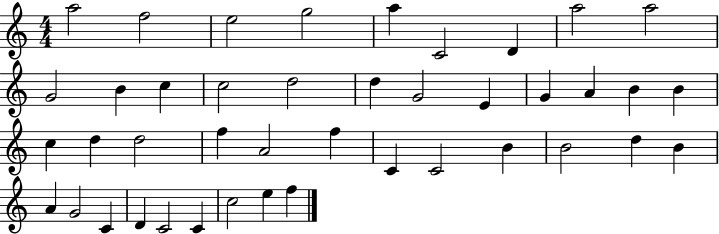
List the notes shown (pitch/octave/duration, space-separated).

A5/h F5/h E5/h G5/h A5/q C4/h D4/q A5/h A5/h G4/h B4/q C5/q C5/h D5/h D5/q G4/h E4/q G4/q A4/q B4/q B4/q C5/q D5/q D5/h F5/q A4/h F5/q C4/q C4/h B4/q B4/h D5/q B4/q A4/q G4/h C4/q D4/q C4/h C4/q C5/h E5/q F5/q